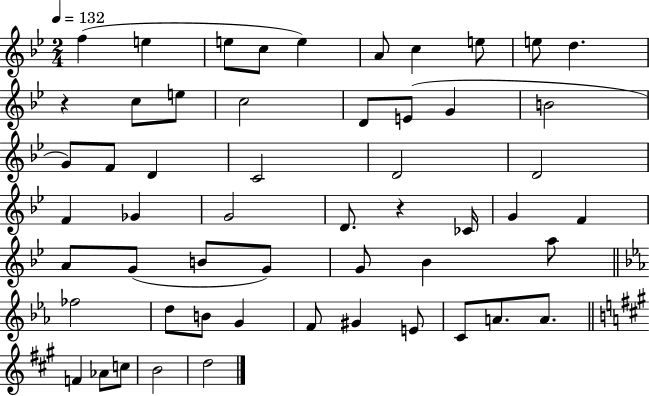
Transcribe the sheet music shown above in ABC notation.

X:1
T:
M:2/4
L:1/8
Q:1/4=132
K:Bb
(f2 =e2 | =e c =e2) | A c2 =e | =e d3 |
z2 c =e | c4 | D (=E G2 | =B4 |
G) F D2 | C4 | D4 | D4 |
F2 _G2 | G4 | D3/2 z2 _C/2 | G2 F2 |
A (G =B G) | G B2 a ||
K:Eb
_f4 | d =B G2 | F ^G2 =E | C =A3/2 =A3/2 ||
K:A
=F2 _A =c | B4 | d4 |]